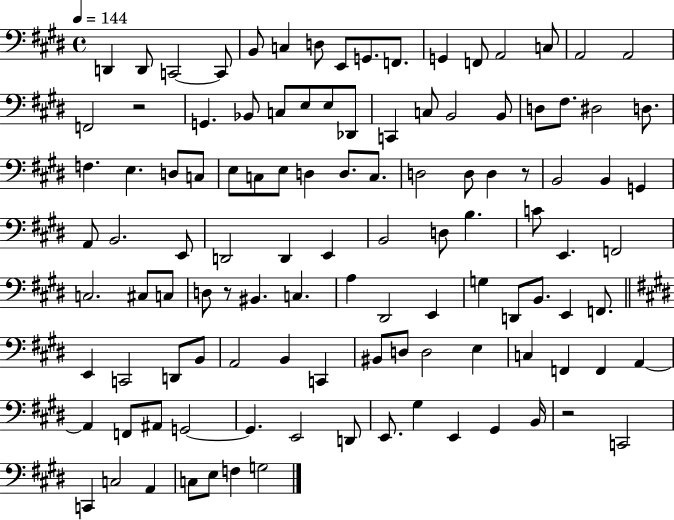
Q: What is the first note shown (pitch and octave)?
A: D2